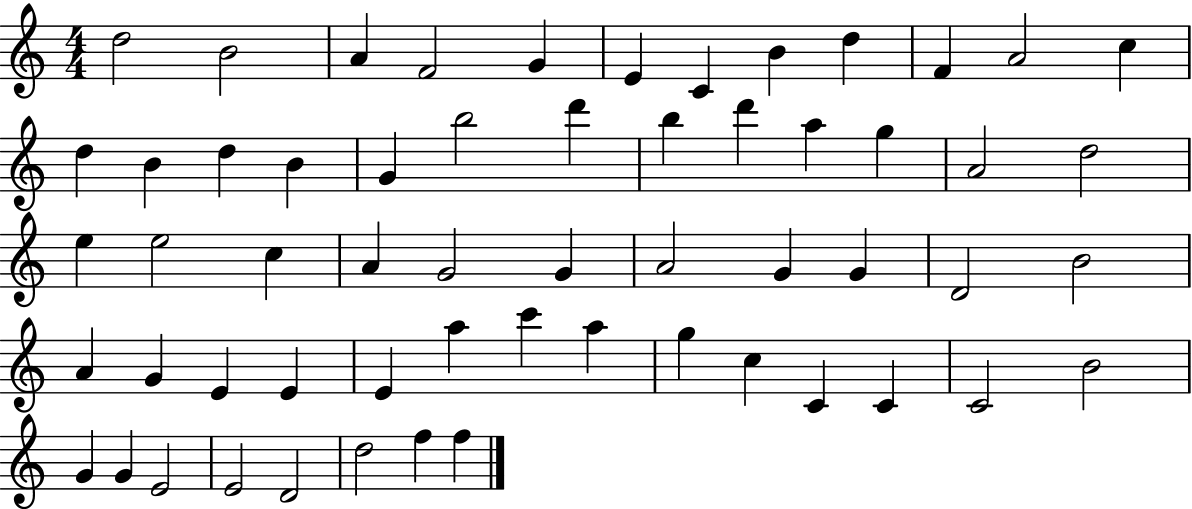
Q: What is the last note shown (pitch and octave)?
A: F5